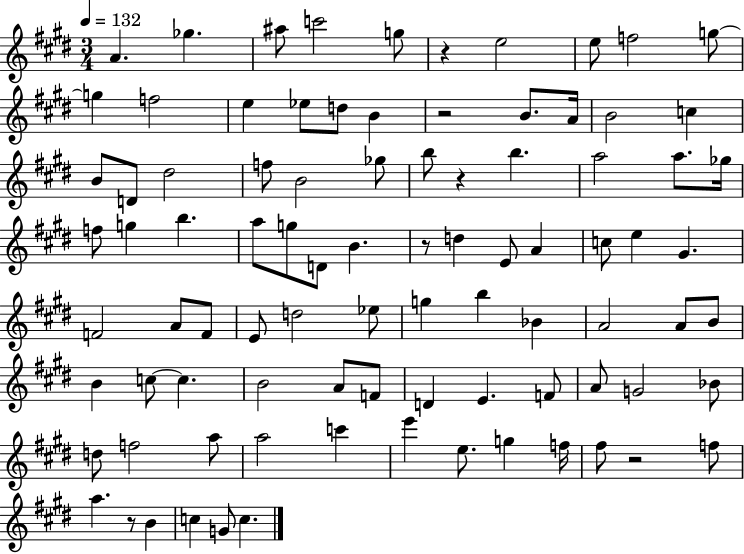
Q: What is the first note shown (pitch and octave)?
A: A4